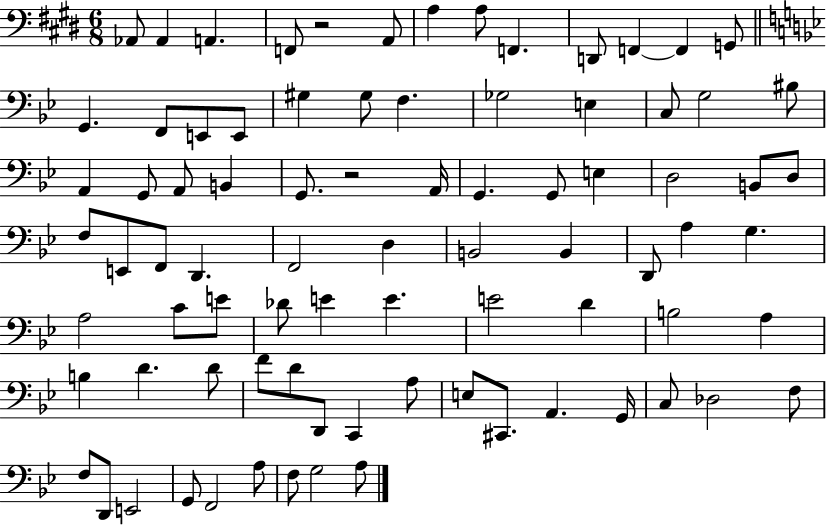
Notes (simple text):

Ab2/e Ab2/q A2/q. F2/e R/h A2/e A3/q A3/e F2/q. D2/e F2/q F2/q G2/e G2/q. F2/e E2/e E2/e G#3/q G#3/e F3/q. Gb3/h E3/q C3/e G3/h B#3/e A2/q G2/e A2/e B2/q G2/e. R/h A2/s G2/q. G2/e E3/q D3/h B2/e D3/e F3/e E2/e F2/e D2/q. F2/h D3/q B2/h B2/q D2/e A3/q G3/q. A3/h C4/e E4/e Db4/e E4/q E4/q. E4/h D4/q B3/h A3/q B3/q D4/q. D4/e F4/e D4/e D2/e C2/q A3/e E3/e C#2/e. A2/q. G2/s C3/e Db3/h F3/e F3/e D2/e E2/h G2/e F2/h A3/e F3/e G3/h A3/e